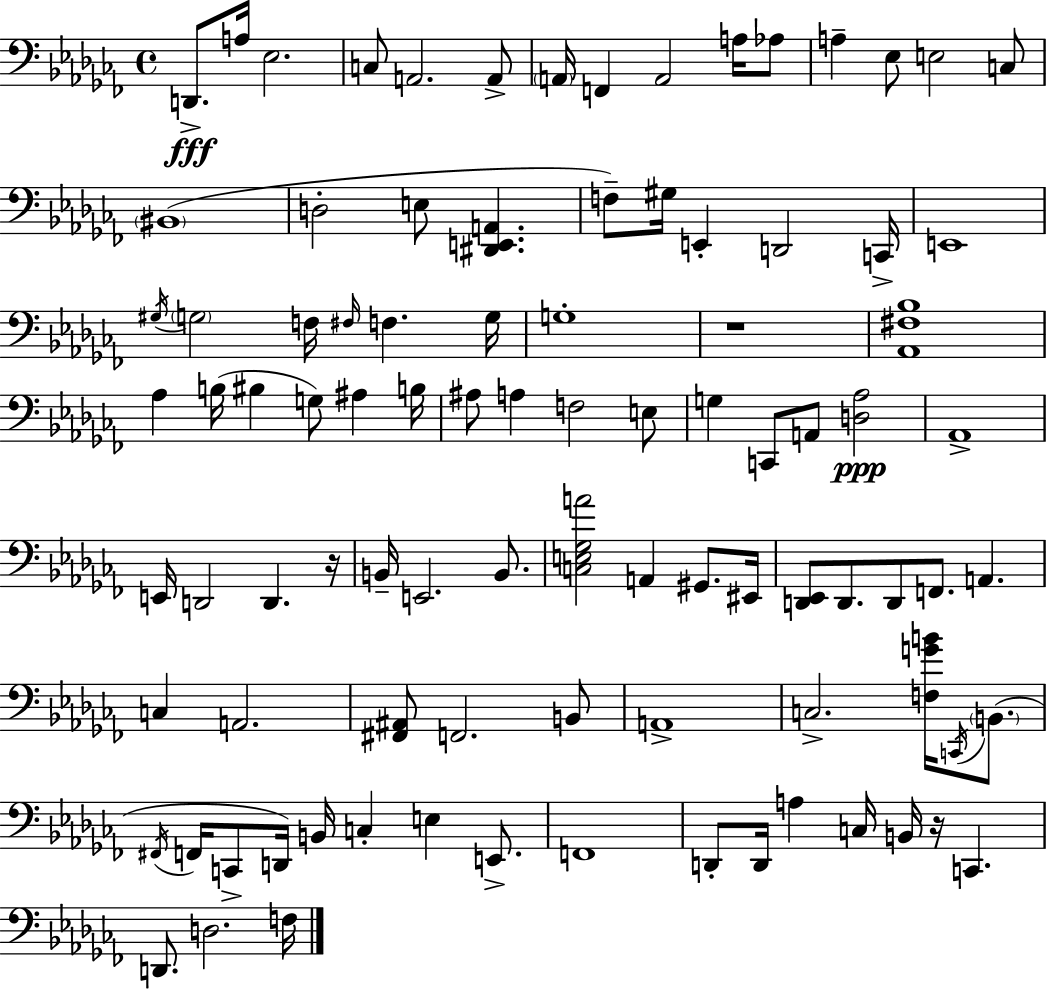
{
  \clef bass
  \time 4/4
  \defaultTimeSignature
  \key aes \minor
  d,8.->\fff a16 ees2. | c8 a,2. a,8-> | \parenthesize a,16 f,4 a,2 a16 aes8 | a4-- ees8 e2 c8 | \break \parenthesize bis,1( | d2-. e8 <dis, e, a,>4. | f8--) gis16 e,4-. d,2 c,16-> | e,1 | \break \acciaccatura { gis16 } \parenthesize g2 f16 \grace { fis16 } f4. g16 | g1-. | r1 | <aes, fis bes>1 | \break aes4 b16( bis4 g8) ais4 b16 | ais8 a4 f2 e8 | g4 c,8 a,8 <d aes>2\ppp | aes,1-> | \break e,16 d,2 d,4. r16 | b,16-- e,2. b,8. | <c e ges a'>2 a,4 gis,8. eis,16 | <d, ees,>8 d,8. d,8 f,8. a,4. | \break c4 a,2. | <fis, ais,>8 f,2. b,8 | a,1-> | c2.-> <f g' b'>16 \acciaccatura { c,16 } \parenthesize b,8.( | \break \acciaccatura { fis,16 } f,16 c,8-> d,16) b,16 c4-. e4 e,8.-> | f,1 | d,8-. d,16 a4 c16 b,16 r16 c,4. | d,8. d2. f16 | \break \bar "|."
}